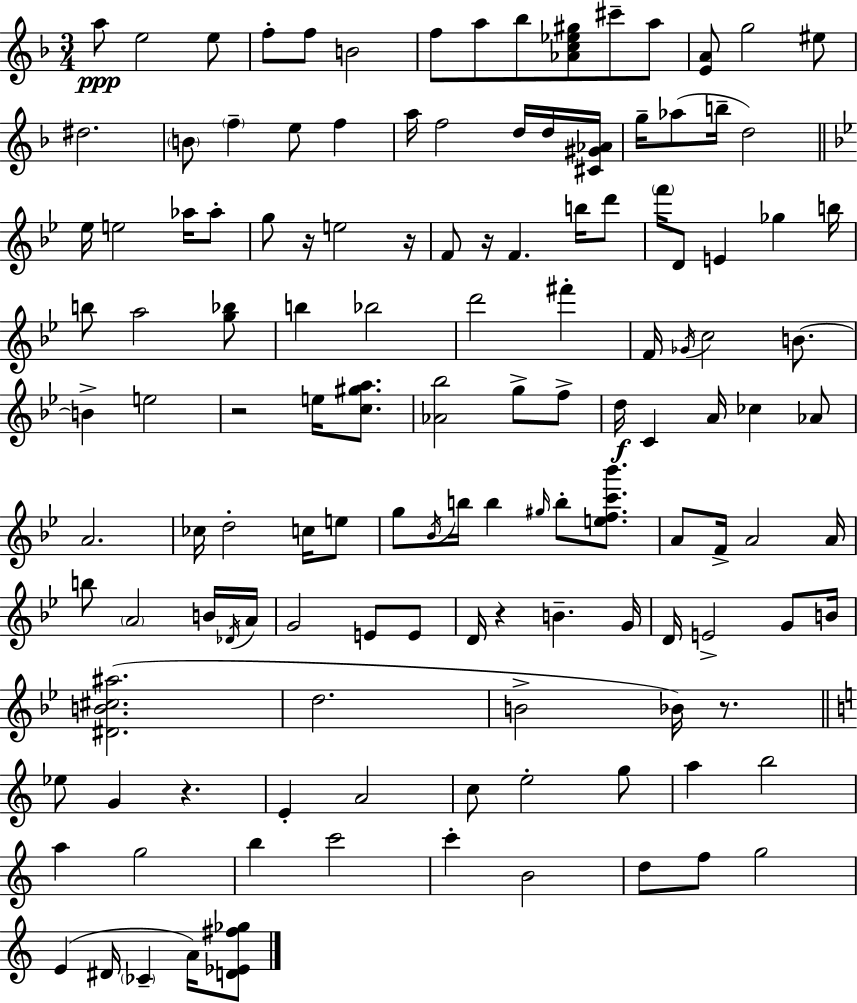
A5/e E5/h E5/e F5/e F5/e B4/h F5/e A5/e Bb5/e [Ab4,C5,Eb5,G#5]/e C#6/e A5/e [E4,A4]/e G5/h E#5/e D#5/h. B4/e F5/q E5/e F5/q A5/s F5/h D5/s D5/s [C#4,G#4,Ab4]/s G5/s Ab5/e B5/s D5/h Eb5/s E5/h Ab5/s Ab5/e G5/e R/s E5/h R/s F4/e R/s F4/q. B5/s D6/e F6/s D4/e E4/q Gb5/q B5/s B5/e A5/h [G5,Bb5]/e B5/q Bb5/h D6/h F#6/q F4/s {Gb4/s} C5/h B4/e. B4/q E5/h R/h E5/s [C5,G#5,A5]/e. [Ab4,Bb5]/h G5/e F5/e D5/s C4/q A4/s Cb5/q Ab4/e A4/h. Cb5/s D5/h C5/s E5/e G5/e {Bb4/s} B5/s B5/q {G#5/s} B5/e [E5,F5,C6,Bb6]/e. A4/e F4/s A4/h A4/s B5/e A4/h B4/s {Db4/s} A4/s G4/h E4/e E4/e D4/s R/q B4/q. G4/s D4/s E4/h G4/e B4/s [D#4,B4,C#5,A#5]/h. D5/h. B4/h Bb4/s R/e. Eb5/e G4/q R/q. E4/q A4/h C5/e E5/h G5/e A5/q B5/h A5/q G5/h B5/q C6/h C6/q B4/h D5/e F5/e G5/h E4/q D#4/s Cb4/q A4/s [D4,Eb4,F#5,Gb5]/e